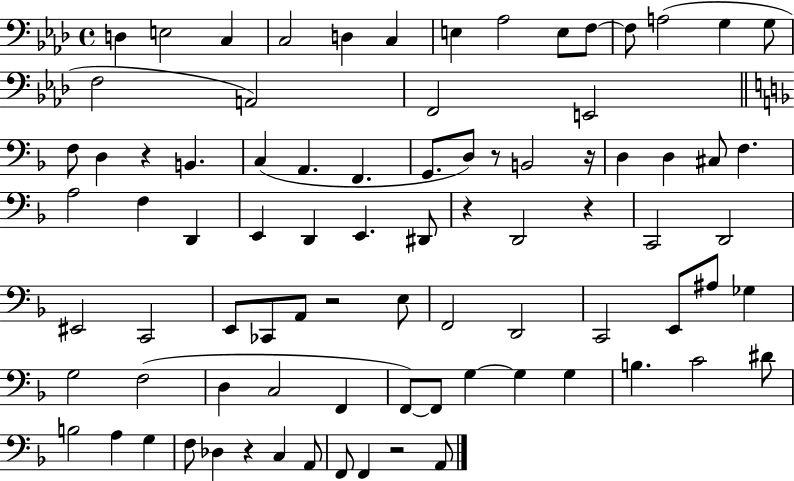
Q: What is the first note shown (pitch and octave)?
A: D3